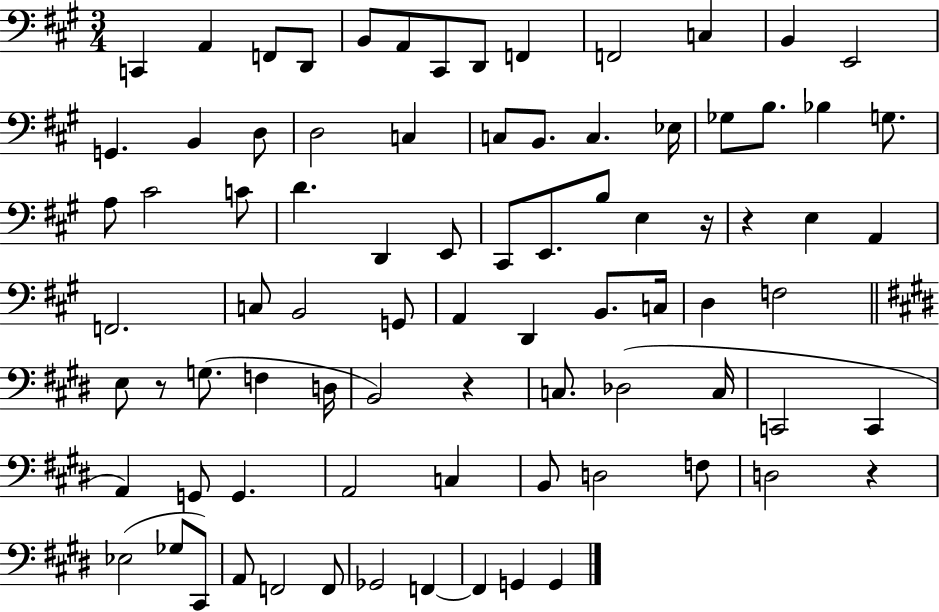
X:1
T:
M:3/4
L:1/8
K:A clef=bass
=C,,2 A,,2 =F,, D,, | B,, A,, C,, D,, =F,,2 | =F,,4 =C,2 | B,,2 E,,4 |
=G,,3 B,,2 D, | D,4 =C,2 | =C, B,,3/2 =C,3 _E,/2 | _G, B,3/2 _B,2 =G,3/2 |
A, C4 =C | D3 D,,2 E,, | C,, E,,3/2 B, E,2 z/2 | z2 E,2 A,,2 |
=F,,6 | =C, B,,4 =G,, | A,,2 D,,2 B,,3/2 =C,/2 | D,2 =F,4 ||
K:E clef=bass
E, z (=G,3/2 =F,2 =D,/2 | B,,4) z2 | =C,3/2 (_D,4 =C,/2 | =C,,4 =C,,2 |
A,,2) =G,, =G,,3 | A,,4 =C,2 | B,, =D,4 =F, | =D,4 z2 |
(_E,4 _G, C,,) | A,, =F,,4 =F,, | _G,,4 =F,,2- | =F,,2 =G,,2 =G,,2 |]